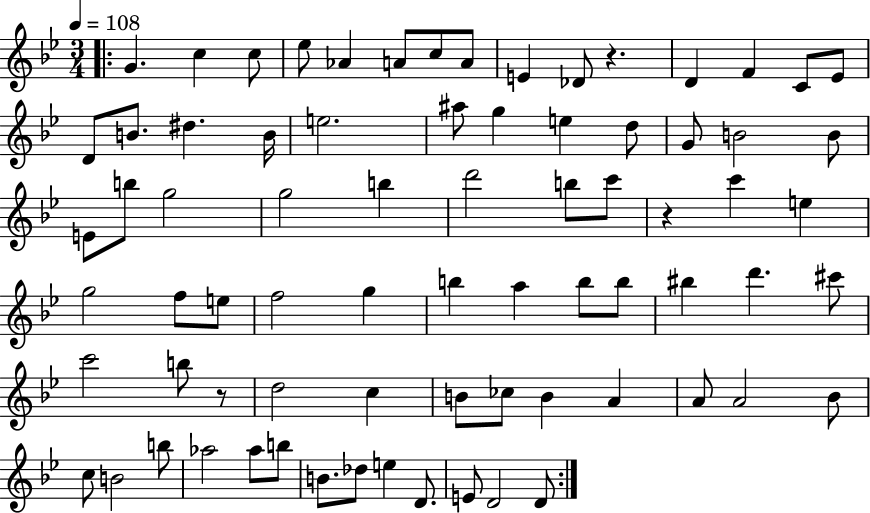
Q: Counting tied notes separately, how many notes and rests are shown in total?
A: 75